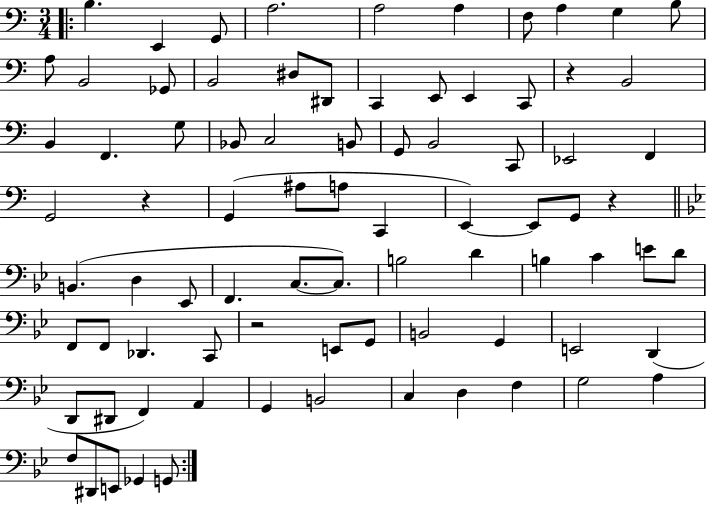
X:1
T:
M:3/4
L:1/8
K:C clef=bass
|: B,3 E,,2 G,, | A,6 | A,4 A,2 | F, A,2 G,2 B, |
A, B,,4 _G,, | B,,4 ^D, ^D,, | C,,2 E,, E,,2 C,, | z2 B,,4 |
B,,2 F,,3 G, | _B,, C,4 =B,, | G,, B,,4 C,, | _E,,4 F,,2 |
G,,4 z2 | (G,,2 ^A, =A, C,,2 | E,,2-) E,, G,, z2 ||
K:Gm clef=bass
(=B,,3 D,2 E,, | F,,3 C,3/2- C,3/2) | =B,4 D2 | =B,2 C2 =E D |
F,, F,, _D,,3 C,, | z4 =E,, G,, | =B,,4 G,,2 | =E,,4 (D,,2 |
D,, ^D,, F,,2) A,,2 | G,,2 =B,,4 | C,2 D,2 F,2 | G,4 A,2 |
F, ^D,, =E,, _G,,2 =G,, :|